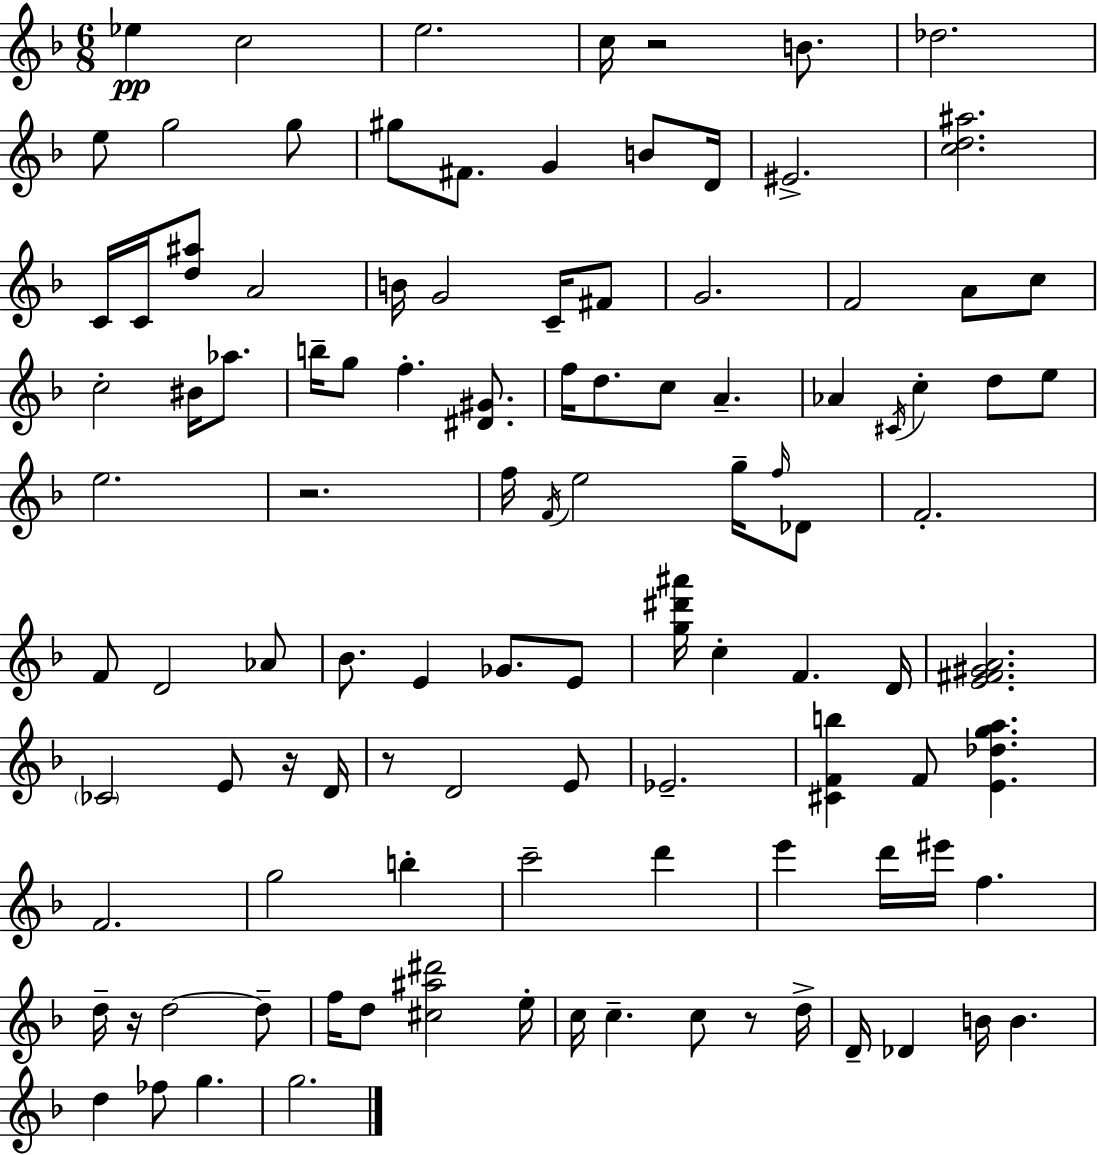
{
  \clef treble
  \numericTimeSignature
  \time 6/8
  \key f \major
  ees''4\pp c''2 | e''2. | c''16 r2 b'8. | des''2. | \break e''8 g''2 g''8 | gis''8 fis'8. g'4 b'8 d'16 | eis'2.-> | <c'' d'' ais''>2. | \break c'16 c'16 <d'' ais''>8 a'2 | b'16 g'2 c'16-- fis'8 | g'2. | f'2 a'8 c''8 | \break c''2-. bis'16 aes''8. | b''16-- g''8 f''4.-. <dis' gis'>8. | f''16 d''8. c''8 a'4.-- | aes'4 \acciaccatura { cis'16 } c''4-. d''8 e''8 | \break e''2. | r2. | f''16 \acciaccatura { f'16 } e''2 g''16-- \grace { f''16 } des'8 | f'2.-. | \break f'8 d'2 aes'8 | bes'8. e'4 ges'8. e'8 | <g'' dis''' ais'''>16 c''4-. f'4. d'16 | <e' fis' gis' a'>2. | \break \parenthesize ces'2 e'8 r16 d'16 | r8 d'2 e'8 | ees'2.-- | <cis' f' b''>4 f'8 <e' des'' g'' a''>4. | \break f'2. | g''2 b''4-. | c'''2-- d'''4 | e'''4 d'''16 eis'''16 f''4. | \break d''16-- r16 d''2~ d''8-- | f''16 d''8 <cis'' ais'' dis'''>2 e''16-. | c''16 c''4.-- c''8 r8 d''16-> | d'16-- des'4 b'16 b'4. | \break d''4 fes''8 g''4. | g''2. | \bar "|."
}